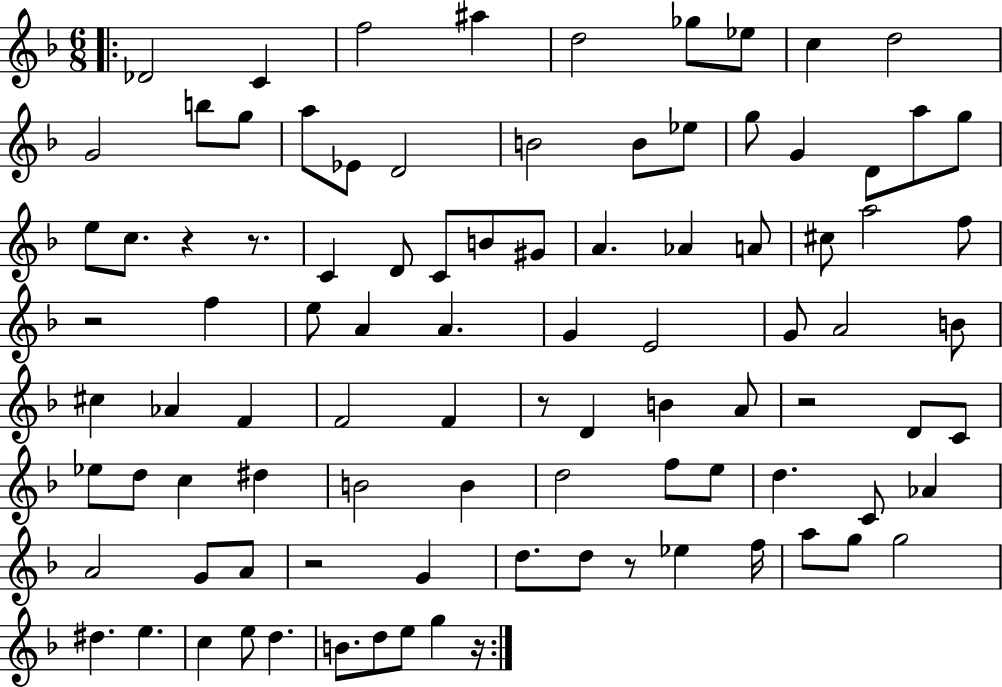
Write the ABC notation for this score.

X:1
T:
M:6/8
L:1/8
K:F
|: _D4 C2 | f4 ^a2 | d4 _g _e | c2 d4 |
G4 =b g | a _E D4 | =B4 =B _e | g G2 D a g |
e c3/2 z2 z3/2 | C2 D C =B ^G | A3 _A2 =A | ^c a4 f |
z4 f2 | e A2 A3 | G2 E4 | G A4 =B |
^c2 _A2 F2 | F4 F2 | z D2 =B2 A | z4 D C |
_e d c2 ^d2 | =B4 =B2 | d4 f e | d3 C _A2 |
A4 G A | z4 G2 | d3/2 d z _e2 f/2 | a g g4 |
^d3 e3 | c2 e d3 | =B3/2 d e g2 z/2 :|